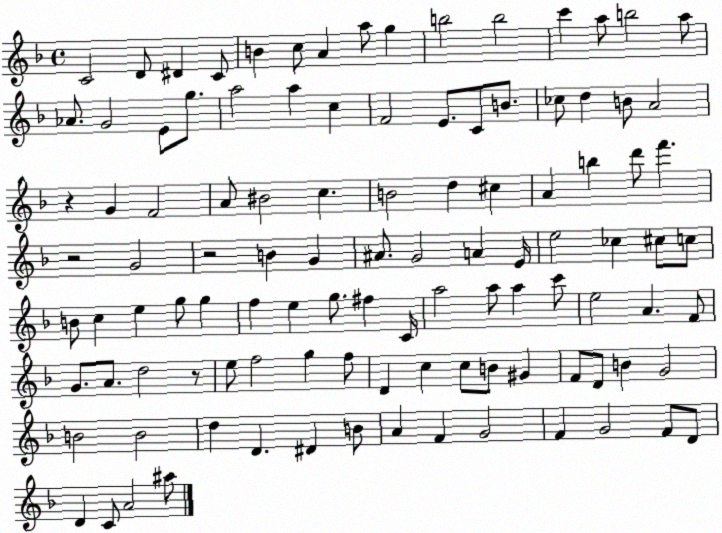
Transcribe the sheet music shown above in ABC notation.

X:1
T:
M:C
L:1/8
K:F
C4 D ^D2 C | =B2 c A2 a g2 | =b4 =b4 | c'2 a =b4 a |
_A3/2 G4 E g3/2 | a4 a2 c2 | F4 E3/2 C =B3/2 | _c d2 =B A4 |
z2 G2 F4 | A ^B4 c3 | =B4 d2 ^c2 | A2 =b2 d' f'3 |
z4 G4 | z4 =B2 G2 | ^A3/2 G4 =A2 E/2 | e4 _c2 ^c =c |
=B c2 e2 g g2 | f2 e2 g3/2 ^f2 C/2 | a4 a a2 c' | e4 A3 F |
G3/2 A3/2 d4 z | e f4 g2 f | D2 c2 c =B ^G2 | F D =B2 G4 |
=B4 =B4 | d2 D3 ^D2 =B | A2 F2 G4 | F2 G4 F D |
D2 C A4 ^a |]